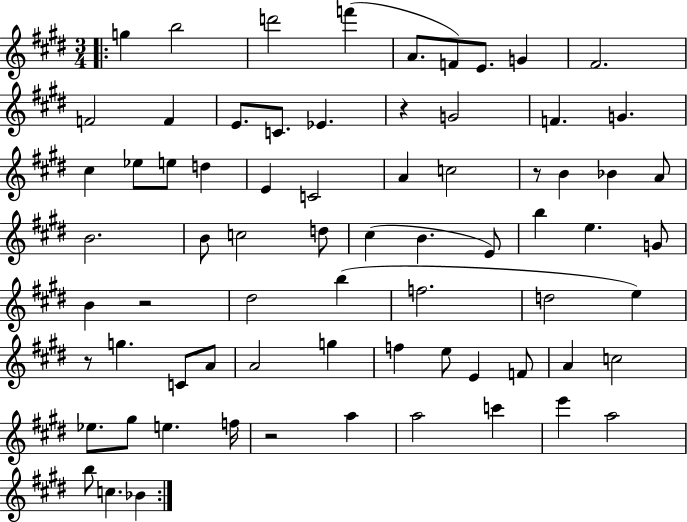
G5/q B5/h D6/h F6/q A4/e. F4/e E4/e. G4/q F#4/h. F4/h F4/q E4/e. C4/e. Eb4/q. R/q G4/h F4/q. G4/q. C#5/q Eb5/e E5/e D5/q E4/q C4/h A4/q C5/h R/e B4/q Bb4/q A4/e B4/h. B4/e C5/h D5/e C#5/q B4/q. E4/e B5/q E5/q. G4/e B4/q R/h D#5/h B5/q F5/h. D5/h E5/q R/e G5/q. C4/e A4/e A4/h G5/q F5/q E5/e E4/q F4/e A4/q C5/h Eb5/e. G#5/e E5/q. F5/s R/h A5/q A5/h C6/q E6/q A5/h B5/e C5/q. Bb4/q